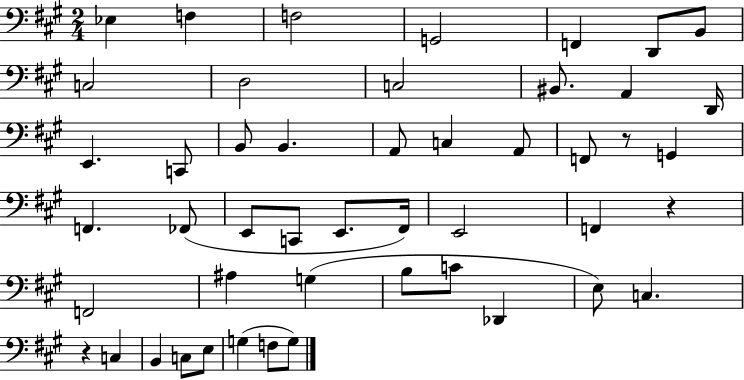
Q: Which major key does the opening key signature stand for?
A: A major